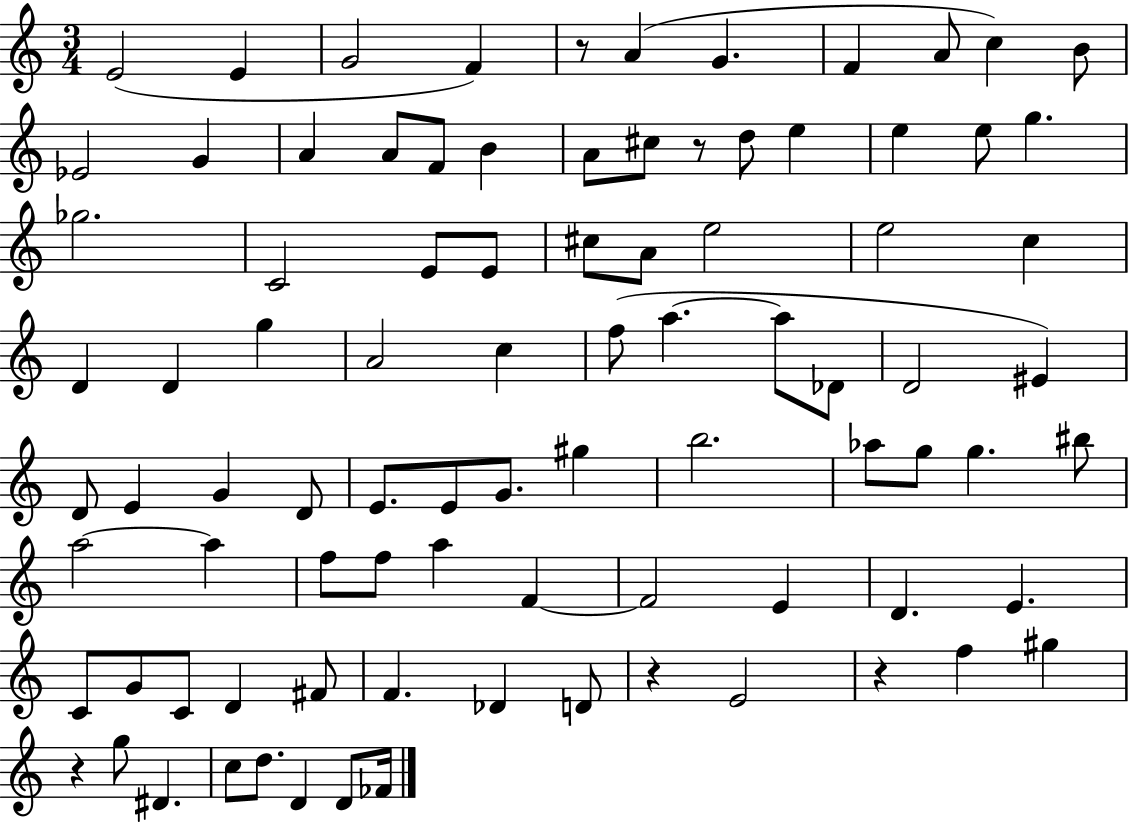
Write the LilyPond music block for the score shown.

{
  \clef treble
  \numericTimeSignature
  \time 3/4
  \key c \major
  e'2( e'4 | g'2 f'4) | r8 a'4( g'4. | f'4 a'8 c''4) b'8 | \break ees'2 g'4 | a'4 a'8 f'8 b'4 | a'8 cis''8 r8 d''8 e''4 | e''4 e''8 g''4. | \break ges''2. | c'2 e'8 e'8 | cis''8 a'8 e''2 | e''2 c''4 | \break d'4 d'4 g''4 | a'2 c''4 | f''8( a''4.~ a''8 des'8 | d'2 eis'4) | \break d'8 e'4 g'4 d'8 | e'8. e'8 g'8. gis''4 | b''2. | aes''8 g''8 g''4. bis''8 | \break a''2~ a''4 | f''8 f''8 a''4 f'4~ | f'2 e'4 | d'4. e'4. | \break c'8 g'8 c'8 d'4 fis'8 | f'4. des'4 d'8 | r4 e'2 | r4 f''4 gis''4 | \break r4 g''8 dis'4. | c''8 d''8. d'4 d'8 fes'16 | \bar "|."
}